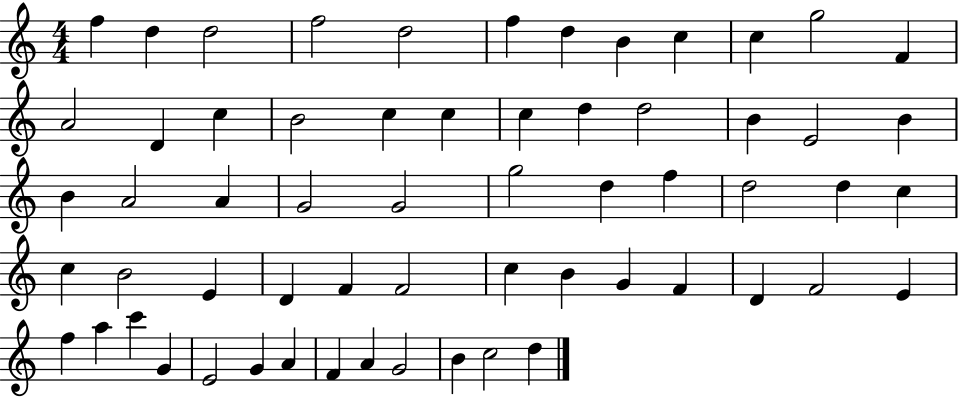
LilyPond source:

{
  \clef treble
  \numericTimeSignature
  \time 4/4
  \key c \major
  f''4 d''4 d''2 | f''2 d''2 | f''4 d''4 b'4 c''4 | c''4 g''2 f'4 | \break a'2 d'4 c''4 | b'2 c''4 c''4 | c''4 d''4 d''2 | b'4 e'2 b'4 | \break b'4 a'2 a'4 | g'2 g'2 | g''2 d''4 f''4 | d''2 d''4 c''4 | \break c''4 b'2 e'4 | d'4 f'4 f'2 | c''4 b'4 g'4 f'4 | d'4 f'2 e'4 | \break f''4 a''4 c'''4 g'4 | e'2 g'4 a'4 | f'4 a'4 g'2 | b'4 c''2 d''4 | \break \bar "|."
}